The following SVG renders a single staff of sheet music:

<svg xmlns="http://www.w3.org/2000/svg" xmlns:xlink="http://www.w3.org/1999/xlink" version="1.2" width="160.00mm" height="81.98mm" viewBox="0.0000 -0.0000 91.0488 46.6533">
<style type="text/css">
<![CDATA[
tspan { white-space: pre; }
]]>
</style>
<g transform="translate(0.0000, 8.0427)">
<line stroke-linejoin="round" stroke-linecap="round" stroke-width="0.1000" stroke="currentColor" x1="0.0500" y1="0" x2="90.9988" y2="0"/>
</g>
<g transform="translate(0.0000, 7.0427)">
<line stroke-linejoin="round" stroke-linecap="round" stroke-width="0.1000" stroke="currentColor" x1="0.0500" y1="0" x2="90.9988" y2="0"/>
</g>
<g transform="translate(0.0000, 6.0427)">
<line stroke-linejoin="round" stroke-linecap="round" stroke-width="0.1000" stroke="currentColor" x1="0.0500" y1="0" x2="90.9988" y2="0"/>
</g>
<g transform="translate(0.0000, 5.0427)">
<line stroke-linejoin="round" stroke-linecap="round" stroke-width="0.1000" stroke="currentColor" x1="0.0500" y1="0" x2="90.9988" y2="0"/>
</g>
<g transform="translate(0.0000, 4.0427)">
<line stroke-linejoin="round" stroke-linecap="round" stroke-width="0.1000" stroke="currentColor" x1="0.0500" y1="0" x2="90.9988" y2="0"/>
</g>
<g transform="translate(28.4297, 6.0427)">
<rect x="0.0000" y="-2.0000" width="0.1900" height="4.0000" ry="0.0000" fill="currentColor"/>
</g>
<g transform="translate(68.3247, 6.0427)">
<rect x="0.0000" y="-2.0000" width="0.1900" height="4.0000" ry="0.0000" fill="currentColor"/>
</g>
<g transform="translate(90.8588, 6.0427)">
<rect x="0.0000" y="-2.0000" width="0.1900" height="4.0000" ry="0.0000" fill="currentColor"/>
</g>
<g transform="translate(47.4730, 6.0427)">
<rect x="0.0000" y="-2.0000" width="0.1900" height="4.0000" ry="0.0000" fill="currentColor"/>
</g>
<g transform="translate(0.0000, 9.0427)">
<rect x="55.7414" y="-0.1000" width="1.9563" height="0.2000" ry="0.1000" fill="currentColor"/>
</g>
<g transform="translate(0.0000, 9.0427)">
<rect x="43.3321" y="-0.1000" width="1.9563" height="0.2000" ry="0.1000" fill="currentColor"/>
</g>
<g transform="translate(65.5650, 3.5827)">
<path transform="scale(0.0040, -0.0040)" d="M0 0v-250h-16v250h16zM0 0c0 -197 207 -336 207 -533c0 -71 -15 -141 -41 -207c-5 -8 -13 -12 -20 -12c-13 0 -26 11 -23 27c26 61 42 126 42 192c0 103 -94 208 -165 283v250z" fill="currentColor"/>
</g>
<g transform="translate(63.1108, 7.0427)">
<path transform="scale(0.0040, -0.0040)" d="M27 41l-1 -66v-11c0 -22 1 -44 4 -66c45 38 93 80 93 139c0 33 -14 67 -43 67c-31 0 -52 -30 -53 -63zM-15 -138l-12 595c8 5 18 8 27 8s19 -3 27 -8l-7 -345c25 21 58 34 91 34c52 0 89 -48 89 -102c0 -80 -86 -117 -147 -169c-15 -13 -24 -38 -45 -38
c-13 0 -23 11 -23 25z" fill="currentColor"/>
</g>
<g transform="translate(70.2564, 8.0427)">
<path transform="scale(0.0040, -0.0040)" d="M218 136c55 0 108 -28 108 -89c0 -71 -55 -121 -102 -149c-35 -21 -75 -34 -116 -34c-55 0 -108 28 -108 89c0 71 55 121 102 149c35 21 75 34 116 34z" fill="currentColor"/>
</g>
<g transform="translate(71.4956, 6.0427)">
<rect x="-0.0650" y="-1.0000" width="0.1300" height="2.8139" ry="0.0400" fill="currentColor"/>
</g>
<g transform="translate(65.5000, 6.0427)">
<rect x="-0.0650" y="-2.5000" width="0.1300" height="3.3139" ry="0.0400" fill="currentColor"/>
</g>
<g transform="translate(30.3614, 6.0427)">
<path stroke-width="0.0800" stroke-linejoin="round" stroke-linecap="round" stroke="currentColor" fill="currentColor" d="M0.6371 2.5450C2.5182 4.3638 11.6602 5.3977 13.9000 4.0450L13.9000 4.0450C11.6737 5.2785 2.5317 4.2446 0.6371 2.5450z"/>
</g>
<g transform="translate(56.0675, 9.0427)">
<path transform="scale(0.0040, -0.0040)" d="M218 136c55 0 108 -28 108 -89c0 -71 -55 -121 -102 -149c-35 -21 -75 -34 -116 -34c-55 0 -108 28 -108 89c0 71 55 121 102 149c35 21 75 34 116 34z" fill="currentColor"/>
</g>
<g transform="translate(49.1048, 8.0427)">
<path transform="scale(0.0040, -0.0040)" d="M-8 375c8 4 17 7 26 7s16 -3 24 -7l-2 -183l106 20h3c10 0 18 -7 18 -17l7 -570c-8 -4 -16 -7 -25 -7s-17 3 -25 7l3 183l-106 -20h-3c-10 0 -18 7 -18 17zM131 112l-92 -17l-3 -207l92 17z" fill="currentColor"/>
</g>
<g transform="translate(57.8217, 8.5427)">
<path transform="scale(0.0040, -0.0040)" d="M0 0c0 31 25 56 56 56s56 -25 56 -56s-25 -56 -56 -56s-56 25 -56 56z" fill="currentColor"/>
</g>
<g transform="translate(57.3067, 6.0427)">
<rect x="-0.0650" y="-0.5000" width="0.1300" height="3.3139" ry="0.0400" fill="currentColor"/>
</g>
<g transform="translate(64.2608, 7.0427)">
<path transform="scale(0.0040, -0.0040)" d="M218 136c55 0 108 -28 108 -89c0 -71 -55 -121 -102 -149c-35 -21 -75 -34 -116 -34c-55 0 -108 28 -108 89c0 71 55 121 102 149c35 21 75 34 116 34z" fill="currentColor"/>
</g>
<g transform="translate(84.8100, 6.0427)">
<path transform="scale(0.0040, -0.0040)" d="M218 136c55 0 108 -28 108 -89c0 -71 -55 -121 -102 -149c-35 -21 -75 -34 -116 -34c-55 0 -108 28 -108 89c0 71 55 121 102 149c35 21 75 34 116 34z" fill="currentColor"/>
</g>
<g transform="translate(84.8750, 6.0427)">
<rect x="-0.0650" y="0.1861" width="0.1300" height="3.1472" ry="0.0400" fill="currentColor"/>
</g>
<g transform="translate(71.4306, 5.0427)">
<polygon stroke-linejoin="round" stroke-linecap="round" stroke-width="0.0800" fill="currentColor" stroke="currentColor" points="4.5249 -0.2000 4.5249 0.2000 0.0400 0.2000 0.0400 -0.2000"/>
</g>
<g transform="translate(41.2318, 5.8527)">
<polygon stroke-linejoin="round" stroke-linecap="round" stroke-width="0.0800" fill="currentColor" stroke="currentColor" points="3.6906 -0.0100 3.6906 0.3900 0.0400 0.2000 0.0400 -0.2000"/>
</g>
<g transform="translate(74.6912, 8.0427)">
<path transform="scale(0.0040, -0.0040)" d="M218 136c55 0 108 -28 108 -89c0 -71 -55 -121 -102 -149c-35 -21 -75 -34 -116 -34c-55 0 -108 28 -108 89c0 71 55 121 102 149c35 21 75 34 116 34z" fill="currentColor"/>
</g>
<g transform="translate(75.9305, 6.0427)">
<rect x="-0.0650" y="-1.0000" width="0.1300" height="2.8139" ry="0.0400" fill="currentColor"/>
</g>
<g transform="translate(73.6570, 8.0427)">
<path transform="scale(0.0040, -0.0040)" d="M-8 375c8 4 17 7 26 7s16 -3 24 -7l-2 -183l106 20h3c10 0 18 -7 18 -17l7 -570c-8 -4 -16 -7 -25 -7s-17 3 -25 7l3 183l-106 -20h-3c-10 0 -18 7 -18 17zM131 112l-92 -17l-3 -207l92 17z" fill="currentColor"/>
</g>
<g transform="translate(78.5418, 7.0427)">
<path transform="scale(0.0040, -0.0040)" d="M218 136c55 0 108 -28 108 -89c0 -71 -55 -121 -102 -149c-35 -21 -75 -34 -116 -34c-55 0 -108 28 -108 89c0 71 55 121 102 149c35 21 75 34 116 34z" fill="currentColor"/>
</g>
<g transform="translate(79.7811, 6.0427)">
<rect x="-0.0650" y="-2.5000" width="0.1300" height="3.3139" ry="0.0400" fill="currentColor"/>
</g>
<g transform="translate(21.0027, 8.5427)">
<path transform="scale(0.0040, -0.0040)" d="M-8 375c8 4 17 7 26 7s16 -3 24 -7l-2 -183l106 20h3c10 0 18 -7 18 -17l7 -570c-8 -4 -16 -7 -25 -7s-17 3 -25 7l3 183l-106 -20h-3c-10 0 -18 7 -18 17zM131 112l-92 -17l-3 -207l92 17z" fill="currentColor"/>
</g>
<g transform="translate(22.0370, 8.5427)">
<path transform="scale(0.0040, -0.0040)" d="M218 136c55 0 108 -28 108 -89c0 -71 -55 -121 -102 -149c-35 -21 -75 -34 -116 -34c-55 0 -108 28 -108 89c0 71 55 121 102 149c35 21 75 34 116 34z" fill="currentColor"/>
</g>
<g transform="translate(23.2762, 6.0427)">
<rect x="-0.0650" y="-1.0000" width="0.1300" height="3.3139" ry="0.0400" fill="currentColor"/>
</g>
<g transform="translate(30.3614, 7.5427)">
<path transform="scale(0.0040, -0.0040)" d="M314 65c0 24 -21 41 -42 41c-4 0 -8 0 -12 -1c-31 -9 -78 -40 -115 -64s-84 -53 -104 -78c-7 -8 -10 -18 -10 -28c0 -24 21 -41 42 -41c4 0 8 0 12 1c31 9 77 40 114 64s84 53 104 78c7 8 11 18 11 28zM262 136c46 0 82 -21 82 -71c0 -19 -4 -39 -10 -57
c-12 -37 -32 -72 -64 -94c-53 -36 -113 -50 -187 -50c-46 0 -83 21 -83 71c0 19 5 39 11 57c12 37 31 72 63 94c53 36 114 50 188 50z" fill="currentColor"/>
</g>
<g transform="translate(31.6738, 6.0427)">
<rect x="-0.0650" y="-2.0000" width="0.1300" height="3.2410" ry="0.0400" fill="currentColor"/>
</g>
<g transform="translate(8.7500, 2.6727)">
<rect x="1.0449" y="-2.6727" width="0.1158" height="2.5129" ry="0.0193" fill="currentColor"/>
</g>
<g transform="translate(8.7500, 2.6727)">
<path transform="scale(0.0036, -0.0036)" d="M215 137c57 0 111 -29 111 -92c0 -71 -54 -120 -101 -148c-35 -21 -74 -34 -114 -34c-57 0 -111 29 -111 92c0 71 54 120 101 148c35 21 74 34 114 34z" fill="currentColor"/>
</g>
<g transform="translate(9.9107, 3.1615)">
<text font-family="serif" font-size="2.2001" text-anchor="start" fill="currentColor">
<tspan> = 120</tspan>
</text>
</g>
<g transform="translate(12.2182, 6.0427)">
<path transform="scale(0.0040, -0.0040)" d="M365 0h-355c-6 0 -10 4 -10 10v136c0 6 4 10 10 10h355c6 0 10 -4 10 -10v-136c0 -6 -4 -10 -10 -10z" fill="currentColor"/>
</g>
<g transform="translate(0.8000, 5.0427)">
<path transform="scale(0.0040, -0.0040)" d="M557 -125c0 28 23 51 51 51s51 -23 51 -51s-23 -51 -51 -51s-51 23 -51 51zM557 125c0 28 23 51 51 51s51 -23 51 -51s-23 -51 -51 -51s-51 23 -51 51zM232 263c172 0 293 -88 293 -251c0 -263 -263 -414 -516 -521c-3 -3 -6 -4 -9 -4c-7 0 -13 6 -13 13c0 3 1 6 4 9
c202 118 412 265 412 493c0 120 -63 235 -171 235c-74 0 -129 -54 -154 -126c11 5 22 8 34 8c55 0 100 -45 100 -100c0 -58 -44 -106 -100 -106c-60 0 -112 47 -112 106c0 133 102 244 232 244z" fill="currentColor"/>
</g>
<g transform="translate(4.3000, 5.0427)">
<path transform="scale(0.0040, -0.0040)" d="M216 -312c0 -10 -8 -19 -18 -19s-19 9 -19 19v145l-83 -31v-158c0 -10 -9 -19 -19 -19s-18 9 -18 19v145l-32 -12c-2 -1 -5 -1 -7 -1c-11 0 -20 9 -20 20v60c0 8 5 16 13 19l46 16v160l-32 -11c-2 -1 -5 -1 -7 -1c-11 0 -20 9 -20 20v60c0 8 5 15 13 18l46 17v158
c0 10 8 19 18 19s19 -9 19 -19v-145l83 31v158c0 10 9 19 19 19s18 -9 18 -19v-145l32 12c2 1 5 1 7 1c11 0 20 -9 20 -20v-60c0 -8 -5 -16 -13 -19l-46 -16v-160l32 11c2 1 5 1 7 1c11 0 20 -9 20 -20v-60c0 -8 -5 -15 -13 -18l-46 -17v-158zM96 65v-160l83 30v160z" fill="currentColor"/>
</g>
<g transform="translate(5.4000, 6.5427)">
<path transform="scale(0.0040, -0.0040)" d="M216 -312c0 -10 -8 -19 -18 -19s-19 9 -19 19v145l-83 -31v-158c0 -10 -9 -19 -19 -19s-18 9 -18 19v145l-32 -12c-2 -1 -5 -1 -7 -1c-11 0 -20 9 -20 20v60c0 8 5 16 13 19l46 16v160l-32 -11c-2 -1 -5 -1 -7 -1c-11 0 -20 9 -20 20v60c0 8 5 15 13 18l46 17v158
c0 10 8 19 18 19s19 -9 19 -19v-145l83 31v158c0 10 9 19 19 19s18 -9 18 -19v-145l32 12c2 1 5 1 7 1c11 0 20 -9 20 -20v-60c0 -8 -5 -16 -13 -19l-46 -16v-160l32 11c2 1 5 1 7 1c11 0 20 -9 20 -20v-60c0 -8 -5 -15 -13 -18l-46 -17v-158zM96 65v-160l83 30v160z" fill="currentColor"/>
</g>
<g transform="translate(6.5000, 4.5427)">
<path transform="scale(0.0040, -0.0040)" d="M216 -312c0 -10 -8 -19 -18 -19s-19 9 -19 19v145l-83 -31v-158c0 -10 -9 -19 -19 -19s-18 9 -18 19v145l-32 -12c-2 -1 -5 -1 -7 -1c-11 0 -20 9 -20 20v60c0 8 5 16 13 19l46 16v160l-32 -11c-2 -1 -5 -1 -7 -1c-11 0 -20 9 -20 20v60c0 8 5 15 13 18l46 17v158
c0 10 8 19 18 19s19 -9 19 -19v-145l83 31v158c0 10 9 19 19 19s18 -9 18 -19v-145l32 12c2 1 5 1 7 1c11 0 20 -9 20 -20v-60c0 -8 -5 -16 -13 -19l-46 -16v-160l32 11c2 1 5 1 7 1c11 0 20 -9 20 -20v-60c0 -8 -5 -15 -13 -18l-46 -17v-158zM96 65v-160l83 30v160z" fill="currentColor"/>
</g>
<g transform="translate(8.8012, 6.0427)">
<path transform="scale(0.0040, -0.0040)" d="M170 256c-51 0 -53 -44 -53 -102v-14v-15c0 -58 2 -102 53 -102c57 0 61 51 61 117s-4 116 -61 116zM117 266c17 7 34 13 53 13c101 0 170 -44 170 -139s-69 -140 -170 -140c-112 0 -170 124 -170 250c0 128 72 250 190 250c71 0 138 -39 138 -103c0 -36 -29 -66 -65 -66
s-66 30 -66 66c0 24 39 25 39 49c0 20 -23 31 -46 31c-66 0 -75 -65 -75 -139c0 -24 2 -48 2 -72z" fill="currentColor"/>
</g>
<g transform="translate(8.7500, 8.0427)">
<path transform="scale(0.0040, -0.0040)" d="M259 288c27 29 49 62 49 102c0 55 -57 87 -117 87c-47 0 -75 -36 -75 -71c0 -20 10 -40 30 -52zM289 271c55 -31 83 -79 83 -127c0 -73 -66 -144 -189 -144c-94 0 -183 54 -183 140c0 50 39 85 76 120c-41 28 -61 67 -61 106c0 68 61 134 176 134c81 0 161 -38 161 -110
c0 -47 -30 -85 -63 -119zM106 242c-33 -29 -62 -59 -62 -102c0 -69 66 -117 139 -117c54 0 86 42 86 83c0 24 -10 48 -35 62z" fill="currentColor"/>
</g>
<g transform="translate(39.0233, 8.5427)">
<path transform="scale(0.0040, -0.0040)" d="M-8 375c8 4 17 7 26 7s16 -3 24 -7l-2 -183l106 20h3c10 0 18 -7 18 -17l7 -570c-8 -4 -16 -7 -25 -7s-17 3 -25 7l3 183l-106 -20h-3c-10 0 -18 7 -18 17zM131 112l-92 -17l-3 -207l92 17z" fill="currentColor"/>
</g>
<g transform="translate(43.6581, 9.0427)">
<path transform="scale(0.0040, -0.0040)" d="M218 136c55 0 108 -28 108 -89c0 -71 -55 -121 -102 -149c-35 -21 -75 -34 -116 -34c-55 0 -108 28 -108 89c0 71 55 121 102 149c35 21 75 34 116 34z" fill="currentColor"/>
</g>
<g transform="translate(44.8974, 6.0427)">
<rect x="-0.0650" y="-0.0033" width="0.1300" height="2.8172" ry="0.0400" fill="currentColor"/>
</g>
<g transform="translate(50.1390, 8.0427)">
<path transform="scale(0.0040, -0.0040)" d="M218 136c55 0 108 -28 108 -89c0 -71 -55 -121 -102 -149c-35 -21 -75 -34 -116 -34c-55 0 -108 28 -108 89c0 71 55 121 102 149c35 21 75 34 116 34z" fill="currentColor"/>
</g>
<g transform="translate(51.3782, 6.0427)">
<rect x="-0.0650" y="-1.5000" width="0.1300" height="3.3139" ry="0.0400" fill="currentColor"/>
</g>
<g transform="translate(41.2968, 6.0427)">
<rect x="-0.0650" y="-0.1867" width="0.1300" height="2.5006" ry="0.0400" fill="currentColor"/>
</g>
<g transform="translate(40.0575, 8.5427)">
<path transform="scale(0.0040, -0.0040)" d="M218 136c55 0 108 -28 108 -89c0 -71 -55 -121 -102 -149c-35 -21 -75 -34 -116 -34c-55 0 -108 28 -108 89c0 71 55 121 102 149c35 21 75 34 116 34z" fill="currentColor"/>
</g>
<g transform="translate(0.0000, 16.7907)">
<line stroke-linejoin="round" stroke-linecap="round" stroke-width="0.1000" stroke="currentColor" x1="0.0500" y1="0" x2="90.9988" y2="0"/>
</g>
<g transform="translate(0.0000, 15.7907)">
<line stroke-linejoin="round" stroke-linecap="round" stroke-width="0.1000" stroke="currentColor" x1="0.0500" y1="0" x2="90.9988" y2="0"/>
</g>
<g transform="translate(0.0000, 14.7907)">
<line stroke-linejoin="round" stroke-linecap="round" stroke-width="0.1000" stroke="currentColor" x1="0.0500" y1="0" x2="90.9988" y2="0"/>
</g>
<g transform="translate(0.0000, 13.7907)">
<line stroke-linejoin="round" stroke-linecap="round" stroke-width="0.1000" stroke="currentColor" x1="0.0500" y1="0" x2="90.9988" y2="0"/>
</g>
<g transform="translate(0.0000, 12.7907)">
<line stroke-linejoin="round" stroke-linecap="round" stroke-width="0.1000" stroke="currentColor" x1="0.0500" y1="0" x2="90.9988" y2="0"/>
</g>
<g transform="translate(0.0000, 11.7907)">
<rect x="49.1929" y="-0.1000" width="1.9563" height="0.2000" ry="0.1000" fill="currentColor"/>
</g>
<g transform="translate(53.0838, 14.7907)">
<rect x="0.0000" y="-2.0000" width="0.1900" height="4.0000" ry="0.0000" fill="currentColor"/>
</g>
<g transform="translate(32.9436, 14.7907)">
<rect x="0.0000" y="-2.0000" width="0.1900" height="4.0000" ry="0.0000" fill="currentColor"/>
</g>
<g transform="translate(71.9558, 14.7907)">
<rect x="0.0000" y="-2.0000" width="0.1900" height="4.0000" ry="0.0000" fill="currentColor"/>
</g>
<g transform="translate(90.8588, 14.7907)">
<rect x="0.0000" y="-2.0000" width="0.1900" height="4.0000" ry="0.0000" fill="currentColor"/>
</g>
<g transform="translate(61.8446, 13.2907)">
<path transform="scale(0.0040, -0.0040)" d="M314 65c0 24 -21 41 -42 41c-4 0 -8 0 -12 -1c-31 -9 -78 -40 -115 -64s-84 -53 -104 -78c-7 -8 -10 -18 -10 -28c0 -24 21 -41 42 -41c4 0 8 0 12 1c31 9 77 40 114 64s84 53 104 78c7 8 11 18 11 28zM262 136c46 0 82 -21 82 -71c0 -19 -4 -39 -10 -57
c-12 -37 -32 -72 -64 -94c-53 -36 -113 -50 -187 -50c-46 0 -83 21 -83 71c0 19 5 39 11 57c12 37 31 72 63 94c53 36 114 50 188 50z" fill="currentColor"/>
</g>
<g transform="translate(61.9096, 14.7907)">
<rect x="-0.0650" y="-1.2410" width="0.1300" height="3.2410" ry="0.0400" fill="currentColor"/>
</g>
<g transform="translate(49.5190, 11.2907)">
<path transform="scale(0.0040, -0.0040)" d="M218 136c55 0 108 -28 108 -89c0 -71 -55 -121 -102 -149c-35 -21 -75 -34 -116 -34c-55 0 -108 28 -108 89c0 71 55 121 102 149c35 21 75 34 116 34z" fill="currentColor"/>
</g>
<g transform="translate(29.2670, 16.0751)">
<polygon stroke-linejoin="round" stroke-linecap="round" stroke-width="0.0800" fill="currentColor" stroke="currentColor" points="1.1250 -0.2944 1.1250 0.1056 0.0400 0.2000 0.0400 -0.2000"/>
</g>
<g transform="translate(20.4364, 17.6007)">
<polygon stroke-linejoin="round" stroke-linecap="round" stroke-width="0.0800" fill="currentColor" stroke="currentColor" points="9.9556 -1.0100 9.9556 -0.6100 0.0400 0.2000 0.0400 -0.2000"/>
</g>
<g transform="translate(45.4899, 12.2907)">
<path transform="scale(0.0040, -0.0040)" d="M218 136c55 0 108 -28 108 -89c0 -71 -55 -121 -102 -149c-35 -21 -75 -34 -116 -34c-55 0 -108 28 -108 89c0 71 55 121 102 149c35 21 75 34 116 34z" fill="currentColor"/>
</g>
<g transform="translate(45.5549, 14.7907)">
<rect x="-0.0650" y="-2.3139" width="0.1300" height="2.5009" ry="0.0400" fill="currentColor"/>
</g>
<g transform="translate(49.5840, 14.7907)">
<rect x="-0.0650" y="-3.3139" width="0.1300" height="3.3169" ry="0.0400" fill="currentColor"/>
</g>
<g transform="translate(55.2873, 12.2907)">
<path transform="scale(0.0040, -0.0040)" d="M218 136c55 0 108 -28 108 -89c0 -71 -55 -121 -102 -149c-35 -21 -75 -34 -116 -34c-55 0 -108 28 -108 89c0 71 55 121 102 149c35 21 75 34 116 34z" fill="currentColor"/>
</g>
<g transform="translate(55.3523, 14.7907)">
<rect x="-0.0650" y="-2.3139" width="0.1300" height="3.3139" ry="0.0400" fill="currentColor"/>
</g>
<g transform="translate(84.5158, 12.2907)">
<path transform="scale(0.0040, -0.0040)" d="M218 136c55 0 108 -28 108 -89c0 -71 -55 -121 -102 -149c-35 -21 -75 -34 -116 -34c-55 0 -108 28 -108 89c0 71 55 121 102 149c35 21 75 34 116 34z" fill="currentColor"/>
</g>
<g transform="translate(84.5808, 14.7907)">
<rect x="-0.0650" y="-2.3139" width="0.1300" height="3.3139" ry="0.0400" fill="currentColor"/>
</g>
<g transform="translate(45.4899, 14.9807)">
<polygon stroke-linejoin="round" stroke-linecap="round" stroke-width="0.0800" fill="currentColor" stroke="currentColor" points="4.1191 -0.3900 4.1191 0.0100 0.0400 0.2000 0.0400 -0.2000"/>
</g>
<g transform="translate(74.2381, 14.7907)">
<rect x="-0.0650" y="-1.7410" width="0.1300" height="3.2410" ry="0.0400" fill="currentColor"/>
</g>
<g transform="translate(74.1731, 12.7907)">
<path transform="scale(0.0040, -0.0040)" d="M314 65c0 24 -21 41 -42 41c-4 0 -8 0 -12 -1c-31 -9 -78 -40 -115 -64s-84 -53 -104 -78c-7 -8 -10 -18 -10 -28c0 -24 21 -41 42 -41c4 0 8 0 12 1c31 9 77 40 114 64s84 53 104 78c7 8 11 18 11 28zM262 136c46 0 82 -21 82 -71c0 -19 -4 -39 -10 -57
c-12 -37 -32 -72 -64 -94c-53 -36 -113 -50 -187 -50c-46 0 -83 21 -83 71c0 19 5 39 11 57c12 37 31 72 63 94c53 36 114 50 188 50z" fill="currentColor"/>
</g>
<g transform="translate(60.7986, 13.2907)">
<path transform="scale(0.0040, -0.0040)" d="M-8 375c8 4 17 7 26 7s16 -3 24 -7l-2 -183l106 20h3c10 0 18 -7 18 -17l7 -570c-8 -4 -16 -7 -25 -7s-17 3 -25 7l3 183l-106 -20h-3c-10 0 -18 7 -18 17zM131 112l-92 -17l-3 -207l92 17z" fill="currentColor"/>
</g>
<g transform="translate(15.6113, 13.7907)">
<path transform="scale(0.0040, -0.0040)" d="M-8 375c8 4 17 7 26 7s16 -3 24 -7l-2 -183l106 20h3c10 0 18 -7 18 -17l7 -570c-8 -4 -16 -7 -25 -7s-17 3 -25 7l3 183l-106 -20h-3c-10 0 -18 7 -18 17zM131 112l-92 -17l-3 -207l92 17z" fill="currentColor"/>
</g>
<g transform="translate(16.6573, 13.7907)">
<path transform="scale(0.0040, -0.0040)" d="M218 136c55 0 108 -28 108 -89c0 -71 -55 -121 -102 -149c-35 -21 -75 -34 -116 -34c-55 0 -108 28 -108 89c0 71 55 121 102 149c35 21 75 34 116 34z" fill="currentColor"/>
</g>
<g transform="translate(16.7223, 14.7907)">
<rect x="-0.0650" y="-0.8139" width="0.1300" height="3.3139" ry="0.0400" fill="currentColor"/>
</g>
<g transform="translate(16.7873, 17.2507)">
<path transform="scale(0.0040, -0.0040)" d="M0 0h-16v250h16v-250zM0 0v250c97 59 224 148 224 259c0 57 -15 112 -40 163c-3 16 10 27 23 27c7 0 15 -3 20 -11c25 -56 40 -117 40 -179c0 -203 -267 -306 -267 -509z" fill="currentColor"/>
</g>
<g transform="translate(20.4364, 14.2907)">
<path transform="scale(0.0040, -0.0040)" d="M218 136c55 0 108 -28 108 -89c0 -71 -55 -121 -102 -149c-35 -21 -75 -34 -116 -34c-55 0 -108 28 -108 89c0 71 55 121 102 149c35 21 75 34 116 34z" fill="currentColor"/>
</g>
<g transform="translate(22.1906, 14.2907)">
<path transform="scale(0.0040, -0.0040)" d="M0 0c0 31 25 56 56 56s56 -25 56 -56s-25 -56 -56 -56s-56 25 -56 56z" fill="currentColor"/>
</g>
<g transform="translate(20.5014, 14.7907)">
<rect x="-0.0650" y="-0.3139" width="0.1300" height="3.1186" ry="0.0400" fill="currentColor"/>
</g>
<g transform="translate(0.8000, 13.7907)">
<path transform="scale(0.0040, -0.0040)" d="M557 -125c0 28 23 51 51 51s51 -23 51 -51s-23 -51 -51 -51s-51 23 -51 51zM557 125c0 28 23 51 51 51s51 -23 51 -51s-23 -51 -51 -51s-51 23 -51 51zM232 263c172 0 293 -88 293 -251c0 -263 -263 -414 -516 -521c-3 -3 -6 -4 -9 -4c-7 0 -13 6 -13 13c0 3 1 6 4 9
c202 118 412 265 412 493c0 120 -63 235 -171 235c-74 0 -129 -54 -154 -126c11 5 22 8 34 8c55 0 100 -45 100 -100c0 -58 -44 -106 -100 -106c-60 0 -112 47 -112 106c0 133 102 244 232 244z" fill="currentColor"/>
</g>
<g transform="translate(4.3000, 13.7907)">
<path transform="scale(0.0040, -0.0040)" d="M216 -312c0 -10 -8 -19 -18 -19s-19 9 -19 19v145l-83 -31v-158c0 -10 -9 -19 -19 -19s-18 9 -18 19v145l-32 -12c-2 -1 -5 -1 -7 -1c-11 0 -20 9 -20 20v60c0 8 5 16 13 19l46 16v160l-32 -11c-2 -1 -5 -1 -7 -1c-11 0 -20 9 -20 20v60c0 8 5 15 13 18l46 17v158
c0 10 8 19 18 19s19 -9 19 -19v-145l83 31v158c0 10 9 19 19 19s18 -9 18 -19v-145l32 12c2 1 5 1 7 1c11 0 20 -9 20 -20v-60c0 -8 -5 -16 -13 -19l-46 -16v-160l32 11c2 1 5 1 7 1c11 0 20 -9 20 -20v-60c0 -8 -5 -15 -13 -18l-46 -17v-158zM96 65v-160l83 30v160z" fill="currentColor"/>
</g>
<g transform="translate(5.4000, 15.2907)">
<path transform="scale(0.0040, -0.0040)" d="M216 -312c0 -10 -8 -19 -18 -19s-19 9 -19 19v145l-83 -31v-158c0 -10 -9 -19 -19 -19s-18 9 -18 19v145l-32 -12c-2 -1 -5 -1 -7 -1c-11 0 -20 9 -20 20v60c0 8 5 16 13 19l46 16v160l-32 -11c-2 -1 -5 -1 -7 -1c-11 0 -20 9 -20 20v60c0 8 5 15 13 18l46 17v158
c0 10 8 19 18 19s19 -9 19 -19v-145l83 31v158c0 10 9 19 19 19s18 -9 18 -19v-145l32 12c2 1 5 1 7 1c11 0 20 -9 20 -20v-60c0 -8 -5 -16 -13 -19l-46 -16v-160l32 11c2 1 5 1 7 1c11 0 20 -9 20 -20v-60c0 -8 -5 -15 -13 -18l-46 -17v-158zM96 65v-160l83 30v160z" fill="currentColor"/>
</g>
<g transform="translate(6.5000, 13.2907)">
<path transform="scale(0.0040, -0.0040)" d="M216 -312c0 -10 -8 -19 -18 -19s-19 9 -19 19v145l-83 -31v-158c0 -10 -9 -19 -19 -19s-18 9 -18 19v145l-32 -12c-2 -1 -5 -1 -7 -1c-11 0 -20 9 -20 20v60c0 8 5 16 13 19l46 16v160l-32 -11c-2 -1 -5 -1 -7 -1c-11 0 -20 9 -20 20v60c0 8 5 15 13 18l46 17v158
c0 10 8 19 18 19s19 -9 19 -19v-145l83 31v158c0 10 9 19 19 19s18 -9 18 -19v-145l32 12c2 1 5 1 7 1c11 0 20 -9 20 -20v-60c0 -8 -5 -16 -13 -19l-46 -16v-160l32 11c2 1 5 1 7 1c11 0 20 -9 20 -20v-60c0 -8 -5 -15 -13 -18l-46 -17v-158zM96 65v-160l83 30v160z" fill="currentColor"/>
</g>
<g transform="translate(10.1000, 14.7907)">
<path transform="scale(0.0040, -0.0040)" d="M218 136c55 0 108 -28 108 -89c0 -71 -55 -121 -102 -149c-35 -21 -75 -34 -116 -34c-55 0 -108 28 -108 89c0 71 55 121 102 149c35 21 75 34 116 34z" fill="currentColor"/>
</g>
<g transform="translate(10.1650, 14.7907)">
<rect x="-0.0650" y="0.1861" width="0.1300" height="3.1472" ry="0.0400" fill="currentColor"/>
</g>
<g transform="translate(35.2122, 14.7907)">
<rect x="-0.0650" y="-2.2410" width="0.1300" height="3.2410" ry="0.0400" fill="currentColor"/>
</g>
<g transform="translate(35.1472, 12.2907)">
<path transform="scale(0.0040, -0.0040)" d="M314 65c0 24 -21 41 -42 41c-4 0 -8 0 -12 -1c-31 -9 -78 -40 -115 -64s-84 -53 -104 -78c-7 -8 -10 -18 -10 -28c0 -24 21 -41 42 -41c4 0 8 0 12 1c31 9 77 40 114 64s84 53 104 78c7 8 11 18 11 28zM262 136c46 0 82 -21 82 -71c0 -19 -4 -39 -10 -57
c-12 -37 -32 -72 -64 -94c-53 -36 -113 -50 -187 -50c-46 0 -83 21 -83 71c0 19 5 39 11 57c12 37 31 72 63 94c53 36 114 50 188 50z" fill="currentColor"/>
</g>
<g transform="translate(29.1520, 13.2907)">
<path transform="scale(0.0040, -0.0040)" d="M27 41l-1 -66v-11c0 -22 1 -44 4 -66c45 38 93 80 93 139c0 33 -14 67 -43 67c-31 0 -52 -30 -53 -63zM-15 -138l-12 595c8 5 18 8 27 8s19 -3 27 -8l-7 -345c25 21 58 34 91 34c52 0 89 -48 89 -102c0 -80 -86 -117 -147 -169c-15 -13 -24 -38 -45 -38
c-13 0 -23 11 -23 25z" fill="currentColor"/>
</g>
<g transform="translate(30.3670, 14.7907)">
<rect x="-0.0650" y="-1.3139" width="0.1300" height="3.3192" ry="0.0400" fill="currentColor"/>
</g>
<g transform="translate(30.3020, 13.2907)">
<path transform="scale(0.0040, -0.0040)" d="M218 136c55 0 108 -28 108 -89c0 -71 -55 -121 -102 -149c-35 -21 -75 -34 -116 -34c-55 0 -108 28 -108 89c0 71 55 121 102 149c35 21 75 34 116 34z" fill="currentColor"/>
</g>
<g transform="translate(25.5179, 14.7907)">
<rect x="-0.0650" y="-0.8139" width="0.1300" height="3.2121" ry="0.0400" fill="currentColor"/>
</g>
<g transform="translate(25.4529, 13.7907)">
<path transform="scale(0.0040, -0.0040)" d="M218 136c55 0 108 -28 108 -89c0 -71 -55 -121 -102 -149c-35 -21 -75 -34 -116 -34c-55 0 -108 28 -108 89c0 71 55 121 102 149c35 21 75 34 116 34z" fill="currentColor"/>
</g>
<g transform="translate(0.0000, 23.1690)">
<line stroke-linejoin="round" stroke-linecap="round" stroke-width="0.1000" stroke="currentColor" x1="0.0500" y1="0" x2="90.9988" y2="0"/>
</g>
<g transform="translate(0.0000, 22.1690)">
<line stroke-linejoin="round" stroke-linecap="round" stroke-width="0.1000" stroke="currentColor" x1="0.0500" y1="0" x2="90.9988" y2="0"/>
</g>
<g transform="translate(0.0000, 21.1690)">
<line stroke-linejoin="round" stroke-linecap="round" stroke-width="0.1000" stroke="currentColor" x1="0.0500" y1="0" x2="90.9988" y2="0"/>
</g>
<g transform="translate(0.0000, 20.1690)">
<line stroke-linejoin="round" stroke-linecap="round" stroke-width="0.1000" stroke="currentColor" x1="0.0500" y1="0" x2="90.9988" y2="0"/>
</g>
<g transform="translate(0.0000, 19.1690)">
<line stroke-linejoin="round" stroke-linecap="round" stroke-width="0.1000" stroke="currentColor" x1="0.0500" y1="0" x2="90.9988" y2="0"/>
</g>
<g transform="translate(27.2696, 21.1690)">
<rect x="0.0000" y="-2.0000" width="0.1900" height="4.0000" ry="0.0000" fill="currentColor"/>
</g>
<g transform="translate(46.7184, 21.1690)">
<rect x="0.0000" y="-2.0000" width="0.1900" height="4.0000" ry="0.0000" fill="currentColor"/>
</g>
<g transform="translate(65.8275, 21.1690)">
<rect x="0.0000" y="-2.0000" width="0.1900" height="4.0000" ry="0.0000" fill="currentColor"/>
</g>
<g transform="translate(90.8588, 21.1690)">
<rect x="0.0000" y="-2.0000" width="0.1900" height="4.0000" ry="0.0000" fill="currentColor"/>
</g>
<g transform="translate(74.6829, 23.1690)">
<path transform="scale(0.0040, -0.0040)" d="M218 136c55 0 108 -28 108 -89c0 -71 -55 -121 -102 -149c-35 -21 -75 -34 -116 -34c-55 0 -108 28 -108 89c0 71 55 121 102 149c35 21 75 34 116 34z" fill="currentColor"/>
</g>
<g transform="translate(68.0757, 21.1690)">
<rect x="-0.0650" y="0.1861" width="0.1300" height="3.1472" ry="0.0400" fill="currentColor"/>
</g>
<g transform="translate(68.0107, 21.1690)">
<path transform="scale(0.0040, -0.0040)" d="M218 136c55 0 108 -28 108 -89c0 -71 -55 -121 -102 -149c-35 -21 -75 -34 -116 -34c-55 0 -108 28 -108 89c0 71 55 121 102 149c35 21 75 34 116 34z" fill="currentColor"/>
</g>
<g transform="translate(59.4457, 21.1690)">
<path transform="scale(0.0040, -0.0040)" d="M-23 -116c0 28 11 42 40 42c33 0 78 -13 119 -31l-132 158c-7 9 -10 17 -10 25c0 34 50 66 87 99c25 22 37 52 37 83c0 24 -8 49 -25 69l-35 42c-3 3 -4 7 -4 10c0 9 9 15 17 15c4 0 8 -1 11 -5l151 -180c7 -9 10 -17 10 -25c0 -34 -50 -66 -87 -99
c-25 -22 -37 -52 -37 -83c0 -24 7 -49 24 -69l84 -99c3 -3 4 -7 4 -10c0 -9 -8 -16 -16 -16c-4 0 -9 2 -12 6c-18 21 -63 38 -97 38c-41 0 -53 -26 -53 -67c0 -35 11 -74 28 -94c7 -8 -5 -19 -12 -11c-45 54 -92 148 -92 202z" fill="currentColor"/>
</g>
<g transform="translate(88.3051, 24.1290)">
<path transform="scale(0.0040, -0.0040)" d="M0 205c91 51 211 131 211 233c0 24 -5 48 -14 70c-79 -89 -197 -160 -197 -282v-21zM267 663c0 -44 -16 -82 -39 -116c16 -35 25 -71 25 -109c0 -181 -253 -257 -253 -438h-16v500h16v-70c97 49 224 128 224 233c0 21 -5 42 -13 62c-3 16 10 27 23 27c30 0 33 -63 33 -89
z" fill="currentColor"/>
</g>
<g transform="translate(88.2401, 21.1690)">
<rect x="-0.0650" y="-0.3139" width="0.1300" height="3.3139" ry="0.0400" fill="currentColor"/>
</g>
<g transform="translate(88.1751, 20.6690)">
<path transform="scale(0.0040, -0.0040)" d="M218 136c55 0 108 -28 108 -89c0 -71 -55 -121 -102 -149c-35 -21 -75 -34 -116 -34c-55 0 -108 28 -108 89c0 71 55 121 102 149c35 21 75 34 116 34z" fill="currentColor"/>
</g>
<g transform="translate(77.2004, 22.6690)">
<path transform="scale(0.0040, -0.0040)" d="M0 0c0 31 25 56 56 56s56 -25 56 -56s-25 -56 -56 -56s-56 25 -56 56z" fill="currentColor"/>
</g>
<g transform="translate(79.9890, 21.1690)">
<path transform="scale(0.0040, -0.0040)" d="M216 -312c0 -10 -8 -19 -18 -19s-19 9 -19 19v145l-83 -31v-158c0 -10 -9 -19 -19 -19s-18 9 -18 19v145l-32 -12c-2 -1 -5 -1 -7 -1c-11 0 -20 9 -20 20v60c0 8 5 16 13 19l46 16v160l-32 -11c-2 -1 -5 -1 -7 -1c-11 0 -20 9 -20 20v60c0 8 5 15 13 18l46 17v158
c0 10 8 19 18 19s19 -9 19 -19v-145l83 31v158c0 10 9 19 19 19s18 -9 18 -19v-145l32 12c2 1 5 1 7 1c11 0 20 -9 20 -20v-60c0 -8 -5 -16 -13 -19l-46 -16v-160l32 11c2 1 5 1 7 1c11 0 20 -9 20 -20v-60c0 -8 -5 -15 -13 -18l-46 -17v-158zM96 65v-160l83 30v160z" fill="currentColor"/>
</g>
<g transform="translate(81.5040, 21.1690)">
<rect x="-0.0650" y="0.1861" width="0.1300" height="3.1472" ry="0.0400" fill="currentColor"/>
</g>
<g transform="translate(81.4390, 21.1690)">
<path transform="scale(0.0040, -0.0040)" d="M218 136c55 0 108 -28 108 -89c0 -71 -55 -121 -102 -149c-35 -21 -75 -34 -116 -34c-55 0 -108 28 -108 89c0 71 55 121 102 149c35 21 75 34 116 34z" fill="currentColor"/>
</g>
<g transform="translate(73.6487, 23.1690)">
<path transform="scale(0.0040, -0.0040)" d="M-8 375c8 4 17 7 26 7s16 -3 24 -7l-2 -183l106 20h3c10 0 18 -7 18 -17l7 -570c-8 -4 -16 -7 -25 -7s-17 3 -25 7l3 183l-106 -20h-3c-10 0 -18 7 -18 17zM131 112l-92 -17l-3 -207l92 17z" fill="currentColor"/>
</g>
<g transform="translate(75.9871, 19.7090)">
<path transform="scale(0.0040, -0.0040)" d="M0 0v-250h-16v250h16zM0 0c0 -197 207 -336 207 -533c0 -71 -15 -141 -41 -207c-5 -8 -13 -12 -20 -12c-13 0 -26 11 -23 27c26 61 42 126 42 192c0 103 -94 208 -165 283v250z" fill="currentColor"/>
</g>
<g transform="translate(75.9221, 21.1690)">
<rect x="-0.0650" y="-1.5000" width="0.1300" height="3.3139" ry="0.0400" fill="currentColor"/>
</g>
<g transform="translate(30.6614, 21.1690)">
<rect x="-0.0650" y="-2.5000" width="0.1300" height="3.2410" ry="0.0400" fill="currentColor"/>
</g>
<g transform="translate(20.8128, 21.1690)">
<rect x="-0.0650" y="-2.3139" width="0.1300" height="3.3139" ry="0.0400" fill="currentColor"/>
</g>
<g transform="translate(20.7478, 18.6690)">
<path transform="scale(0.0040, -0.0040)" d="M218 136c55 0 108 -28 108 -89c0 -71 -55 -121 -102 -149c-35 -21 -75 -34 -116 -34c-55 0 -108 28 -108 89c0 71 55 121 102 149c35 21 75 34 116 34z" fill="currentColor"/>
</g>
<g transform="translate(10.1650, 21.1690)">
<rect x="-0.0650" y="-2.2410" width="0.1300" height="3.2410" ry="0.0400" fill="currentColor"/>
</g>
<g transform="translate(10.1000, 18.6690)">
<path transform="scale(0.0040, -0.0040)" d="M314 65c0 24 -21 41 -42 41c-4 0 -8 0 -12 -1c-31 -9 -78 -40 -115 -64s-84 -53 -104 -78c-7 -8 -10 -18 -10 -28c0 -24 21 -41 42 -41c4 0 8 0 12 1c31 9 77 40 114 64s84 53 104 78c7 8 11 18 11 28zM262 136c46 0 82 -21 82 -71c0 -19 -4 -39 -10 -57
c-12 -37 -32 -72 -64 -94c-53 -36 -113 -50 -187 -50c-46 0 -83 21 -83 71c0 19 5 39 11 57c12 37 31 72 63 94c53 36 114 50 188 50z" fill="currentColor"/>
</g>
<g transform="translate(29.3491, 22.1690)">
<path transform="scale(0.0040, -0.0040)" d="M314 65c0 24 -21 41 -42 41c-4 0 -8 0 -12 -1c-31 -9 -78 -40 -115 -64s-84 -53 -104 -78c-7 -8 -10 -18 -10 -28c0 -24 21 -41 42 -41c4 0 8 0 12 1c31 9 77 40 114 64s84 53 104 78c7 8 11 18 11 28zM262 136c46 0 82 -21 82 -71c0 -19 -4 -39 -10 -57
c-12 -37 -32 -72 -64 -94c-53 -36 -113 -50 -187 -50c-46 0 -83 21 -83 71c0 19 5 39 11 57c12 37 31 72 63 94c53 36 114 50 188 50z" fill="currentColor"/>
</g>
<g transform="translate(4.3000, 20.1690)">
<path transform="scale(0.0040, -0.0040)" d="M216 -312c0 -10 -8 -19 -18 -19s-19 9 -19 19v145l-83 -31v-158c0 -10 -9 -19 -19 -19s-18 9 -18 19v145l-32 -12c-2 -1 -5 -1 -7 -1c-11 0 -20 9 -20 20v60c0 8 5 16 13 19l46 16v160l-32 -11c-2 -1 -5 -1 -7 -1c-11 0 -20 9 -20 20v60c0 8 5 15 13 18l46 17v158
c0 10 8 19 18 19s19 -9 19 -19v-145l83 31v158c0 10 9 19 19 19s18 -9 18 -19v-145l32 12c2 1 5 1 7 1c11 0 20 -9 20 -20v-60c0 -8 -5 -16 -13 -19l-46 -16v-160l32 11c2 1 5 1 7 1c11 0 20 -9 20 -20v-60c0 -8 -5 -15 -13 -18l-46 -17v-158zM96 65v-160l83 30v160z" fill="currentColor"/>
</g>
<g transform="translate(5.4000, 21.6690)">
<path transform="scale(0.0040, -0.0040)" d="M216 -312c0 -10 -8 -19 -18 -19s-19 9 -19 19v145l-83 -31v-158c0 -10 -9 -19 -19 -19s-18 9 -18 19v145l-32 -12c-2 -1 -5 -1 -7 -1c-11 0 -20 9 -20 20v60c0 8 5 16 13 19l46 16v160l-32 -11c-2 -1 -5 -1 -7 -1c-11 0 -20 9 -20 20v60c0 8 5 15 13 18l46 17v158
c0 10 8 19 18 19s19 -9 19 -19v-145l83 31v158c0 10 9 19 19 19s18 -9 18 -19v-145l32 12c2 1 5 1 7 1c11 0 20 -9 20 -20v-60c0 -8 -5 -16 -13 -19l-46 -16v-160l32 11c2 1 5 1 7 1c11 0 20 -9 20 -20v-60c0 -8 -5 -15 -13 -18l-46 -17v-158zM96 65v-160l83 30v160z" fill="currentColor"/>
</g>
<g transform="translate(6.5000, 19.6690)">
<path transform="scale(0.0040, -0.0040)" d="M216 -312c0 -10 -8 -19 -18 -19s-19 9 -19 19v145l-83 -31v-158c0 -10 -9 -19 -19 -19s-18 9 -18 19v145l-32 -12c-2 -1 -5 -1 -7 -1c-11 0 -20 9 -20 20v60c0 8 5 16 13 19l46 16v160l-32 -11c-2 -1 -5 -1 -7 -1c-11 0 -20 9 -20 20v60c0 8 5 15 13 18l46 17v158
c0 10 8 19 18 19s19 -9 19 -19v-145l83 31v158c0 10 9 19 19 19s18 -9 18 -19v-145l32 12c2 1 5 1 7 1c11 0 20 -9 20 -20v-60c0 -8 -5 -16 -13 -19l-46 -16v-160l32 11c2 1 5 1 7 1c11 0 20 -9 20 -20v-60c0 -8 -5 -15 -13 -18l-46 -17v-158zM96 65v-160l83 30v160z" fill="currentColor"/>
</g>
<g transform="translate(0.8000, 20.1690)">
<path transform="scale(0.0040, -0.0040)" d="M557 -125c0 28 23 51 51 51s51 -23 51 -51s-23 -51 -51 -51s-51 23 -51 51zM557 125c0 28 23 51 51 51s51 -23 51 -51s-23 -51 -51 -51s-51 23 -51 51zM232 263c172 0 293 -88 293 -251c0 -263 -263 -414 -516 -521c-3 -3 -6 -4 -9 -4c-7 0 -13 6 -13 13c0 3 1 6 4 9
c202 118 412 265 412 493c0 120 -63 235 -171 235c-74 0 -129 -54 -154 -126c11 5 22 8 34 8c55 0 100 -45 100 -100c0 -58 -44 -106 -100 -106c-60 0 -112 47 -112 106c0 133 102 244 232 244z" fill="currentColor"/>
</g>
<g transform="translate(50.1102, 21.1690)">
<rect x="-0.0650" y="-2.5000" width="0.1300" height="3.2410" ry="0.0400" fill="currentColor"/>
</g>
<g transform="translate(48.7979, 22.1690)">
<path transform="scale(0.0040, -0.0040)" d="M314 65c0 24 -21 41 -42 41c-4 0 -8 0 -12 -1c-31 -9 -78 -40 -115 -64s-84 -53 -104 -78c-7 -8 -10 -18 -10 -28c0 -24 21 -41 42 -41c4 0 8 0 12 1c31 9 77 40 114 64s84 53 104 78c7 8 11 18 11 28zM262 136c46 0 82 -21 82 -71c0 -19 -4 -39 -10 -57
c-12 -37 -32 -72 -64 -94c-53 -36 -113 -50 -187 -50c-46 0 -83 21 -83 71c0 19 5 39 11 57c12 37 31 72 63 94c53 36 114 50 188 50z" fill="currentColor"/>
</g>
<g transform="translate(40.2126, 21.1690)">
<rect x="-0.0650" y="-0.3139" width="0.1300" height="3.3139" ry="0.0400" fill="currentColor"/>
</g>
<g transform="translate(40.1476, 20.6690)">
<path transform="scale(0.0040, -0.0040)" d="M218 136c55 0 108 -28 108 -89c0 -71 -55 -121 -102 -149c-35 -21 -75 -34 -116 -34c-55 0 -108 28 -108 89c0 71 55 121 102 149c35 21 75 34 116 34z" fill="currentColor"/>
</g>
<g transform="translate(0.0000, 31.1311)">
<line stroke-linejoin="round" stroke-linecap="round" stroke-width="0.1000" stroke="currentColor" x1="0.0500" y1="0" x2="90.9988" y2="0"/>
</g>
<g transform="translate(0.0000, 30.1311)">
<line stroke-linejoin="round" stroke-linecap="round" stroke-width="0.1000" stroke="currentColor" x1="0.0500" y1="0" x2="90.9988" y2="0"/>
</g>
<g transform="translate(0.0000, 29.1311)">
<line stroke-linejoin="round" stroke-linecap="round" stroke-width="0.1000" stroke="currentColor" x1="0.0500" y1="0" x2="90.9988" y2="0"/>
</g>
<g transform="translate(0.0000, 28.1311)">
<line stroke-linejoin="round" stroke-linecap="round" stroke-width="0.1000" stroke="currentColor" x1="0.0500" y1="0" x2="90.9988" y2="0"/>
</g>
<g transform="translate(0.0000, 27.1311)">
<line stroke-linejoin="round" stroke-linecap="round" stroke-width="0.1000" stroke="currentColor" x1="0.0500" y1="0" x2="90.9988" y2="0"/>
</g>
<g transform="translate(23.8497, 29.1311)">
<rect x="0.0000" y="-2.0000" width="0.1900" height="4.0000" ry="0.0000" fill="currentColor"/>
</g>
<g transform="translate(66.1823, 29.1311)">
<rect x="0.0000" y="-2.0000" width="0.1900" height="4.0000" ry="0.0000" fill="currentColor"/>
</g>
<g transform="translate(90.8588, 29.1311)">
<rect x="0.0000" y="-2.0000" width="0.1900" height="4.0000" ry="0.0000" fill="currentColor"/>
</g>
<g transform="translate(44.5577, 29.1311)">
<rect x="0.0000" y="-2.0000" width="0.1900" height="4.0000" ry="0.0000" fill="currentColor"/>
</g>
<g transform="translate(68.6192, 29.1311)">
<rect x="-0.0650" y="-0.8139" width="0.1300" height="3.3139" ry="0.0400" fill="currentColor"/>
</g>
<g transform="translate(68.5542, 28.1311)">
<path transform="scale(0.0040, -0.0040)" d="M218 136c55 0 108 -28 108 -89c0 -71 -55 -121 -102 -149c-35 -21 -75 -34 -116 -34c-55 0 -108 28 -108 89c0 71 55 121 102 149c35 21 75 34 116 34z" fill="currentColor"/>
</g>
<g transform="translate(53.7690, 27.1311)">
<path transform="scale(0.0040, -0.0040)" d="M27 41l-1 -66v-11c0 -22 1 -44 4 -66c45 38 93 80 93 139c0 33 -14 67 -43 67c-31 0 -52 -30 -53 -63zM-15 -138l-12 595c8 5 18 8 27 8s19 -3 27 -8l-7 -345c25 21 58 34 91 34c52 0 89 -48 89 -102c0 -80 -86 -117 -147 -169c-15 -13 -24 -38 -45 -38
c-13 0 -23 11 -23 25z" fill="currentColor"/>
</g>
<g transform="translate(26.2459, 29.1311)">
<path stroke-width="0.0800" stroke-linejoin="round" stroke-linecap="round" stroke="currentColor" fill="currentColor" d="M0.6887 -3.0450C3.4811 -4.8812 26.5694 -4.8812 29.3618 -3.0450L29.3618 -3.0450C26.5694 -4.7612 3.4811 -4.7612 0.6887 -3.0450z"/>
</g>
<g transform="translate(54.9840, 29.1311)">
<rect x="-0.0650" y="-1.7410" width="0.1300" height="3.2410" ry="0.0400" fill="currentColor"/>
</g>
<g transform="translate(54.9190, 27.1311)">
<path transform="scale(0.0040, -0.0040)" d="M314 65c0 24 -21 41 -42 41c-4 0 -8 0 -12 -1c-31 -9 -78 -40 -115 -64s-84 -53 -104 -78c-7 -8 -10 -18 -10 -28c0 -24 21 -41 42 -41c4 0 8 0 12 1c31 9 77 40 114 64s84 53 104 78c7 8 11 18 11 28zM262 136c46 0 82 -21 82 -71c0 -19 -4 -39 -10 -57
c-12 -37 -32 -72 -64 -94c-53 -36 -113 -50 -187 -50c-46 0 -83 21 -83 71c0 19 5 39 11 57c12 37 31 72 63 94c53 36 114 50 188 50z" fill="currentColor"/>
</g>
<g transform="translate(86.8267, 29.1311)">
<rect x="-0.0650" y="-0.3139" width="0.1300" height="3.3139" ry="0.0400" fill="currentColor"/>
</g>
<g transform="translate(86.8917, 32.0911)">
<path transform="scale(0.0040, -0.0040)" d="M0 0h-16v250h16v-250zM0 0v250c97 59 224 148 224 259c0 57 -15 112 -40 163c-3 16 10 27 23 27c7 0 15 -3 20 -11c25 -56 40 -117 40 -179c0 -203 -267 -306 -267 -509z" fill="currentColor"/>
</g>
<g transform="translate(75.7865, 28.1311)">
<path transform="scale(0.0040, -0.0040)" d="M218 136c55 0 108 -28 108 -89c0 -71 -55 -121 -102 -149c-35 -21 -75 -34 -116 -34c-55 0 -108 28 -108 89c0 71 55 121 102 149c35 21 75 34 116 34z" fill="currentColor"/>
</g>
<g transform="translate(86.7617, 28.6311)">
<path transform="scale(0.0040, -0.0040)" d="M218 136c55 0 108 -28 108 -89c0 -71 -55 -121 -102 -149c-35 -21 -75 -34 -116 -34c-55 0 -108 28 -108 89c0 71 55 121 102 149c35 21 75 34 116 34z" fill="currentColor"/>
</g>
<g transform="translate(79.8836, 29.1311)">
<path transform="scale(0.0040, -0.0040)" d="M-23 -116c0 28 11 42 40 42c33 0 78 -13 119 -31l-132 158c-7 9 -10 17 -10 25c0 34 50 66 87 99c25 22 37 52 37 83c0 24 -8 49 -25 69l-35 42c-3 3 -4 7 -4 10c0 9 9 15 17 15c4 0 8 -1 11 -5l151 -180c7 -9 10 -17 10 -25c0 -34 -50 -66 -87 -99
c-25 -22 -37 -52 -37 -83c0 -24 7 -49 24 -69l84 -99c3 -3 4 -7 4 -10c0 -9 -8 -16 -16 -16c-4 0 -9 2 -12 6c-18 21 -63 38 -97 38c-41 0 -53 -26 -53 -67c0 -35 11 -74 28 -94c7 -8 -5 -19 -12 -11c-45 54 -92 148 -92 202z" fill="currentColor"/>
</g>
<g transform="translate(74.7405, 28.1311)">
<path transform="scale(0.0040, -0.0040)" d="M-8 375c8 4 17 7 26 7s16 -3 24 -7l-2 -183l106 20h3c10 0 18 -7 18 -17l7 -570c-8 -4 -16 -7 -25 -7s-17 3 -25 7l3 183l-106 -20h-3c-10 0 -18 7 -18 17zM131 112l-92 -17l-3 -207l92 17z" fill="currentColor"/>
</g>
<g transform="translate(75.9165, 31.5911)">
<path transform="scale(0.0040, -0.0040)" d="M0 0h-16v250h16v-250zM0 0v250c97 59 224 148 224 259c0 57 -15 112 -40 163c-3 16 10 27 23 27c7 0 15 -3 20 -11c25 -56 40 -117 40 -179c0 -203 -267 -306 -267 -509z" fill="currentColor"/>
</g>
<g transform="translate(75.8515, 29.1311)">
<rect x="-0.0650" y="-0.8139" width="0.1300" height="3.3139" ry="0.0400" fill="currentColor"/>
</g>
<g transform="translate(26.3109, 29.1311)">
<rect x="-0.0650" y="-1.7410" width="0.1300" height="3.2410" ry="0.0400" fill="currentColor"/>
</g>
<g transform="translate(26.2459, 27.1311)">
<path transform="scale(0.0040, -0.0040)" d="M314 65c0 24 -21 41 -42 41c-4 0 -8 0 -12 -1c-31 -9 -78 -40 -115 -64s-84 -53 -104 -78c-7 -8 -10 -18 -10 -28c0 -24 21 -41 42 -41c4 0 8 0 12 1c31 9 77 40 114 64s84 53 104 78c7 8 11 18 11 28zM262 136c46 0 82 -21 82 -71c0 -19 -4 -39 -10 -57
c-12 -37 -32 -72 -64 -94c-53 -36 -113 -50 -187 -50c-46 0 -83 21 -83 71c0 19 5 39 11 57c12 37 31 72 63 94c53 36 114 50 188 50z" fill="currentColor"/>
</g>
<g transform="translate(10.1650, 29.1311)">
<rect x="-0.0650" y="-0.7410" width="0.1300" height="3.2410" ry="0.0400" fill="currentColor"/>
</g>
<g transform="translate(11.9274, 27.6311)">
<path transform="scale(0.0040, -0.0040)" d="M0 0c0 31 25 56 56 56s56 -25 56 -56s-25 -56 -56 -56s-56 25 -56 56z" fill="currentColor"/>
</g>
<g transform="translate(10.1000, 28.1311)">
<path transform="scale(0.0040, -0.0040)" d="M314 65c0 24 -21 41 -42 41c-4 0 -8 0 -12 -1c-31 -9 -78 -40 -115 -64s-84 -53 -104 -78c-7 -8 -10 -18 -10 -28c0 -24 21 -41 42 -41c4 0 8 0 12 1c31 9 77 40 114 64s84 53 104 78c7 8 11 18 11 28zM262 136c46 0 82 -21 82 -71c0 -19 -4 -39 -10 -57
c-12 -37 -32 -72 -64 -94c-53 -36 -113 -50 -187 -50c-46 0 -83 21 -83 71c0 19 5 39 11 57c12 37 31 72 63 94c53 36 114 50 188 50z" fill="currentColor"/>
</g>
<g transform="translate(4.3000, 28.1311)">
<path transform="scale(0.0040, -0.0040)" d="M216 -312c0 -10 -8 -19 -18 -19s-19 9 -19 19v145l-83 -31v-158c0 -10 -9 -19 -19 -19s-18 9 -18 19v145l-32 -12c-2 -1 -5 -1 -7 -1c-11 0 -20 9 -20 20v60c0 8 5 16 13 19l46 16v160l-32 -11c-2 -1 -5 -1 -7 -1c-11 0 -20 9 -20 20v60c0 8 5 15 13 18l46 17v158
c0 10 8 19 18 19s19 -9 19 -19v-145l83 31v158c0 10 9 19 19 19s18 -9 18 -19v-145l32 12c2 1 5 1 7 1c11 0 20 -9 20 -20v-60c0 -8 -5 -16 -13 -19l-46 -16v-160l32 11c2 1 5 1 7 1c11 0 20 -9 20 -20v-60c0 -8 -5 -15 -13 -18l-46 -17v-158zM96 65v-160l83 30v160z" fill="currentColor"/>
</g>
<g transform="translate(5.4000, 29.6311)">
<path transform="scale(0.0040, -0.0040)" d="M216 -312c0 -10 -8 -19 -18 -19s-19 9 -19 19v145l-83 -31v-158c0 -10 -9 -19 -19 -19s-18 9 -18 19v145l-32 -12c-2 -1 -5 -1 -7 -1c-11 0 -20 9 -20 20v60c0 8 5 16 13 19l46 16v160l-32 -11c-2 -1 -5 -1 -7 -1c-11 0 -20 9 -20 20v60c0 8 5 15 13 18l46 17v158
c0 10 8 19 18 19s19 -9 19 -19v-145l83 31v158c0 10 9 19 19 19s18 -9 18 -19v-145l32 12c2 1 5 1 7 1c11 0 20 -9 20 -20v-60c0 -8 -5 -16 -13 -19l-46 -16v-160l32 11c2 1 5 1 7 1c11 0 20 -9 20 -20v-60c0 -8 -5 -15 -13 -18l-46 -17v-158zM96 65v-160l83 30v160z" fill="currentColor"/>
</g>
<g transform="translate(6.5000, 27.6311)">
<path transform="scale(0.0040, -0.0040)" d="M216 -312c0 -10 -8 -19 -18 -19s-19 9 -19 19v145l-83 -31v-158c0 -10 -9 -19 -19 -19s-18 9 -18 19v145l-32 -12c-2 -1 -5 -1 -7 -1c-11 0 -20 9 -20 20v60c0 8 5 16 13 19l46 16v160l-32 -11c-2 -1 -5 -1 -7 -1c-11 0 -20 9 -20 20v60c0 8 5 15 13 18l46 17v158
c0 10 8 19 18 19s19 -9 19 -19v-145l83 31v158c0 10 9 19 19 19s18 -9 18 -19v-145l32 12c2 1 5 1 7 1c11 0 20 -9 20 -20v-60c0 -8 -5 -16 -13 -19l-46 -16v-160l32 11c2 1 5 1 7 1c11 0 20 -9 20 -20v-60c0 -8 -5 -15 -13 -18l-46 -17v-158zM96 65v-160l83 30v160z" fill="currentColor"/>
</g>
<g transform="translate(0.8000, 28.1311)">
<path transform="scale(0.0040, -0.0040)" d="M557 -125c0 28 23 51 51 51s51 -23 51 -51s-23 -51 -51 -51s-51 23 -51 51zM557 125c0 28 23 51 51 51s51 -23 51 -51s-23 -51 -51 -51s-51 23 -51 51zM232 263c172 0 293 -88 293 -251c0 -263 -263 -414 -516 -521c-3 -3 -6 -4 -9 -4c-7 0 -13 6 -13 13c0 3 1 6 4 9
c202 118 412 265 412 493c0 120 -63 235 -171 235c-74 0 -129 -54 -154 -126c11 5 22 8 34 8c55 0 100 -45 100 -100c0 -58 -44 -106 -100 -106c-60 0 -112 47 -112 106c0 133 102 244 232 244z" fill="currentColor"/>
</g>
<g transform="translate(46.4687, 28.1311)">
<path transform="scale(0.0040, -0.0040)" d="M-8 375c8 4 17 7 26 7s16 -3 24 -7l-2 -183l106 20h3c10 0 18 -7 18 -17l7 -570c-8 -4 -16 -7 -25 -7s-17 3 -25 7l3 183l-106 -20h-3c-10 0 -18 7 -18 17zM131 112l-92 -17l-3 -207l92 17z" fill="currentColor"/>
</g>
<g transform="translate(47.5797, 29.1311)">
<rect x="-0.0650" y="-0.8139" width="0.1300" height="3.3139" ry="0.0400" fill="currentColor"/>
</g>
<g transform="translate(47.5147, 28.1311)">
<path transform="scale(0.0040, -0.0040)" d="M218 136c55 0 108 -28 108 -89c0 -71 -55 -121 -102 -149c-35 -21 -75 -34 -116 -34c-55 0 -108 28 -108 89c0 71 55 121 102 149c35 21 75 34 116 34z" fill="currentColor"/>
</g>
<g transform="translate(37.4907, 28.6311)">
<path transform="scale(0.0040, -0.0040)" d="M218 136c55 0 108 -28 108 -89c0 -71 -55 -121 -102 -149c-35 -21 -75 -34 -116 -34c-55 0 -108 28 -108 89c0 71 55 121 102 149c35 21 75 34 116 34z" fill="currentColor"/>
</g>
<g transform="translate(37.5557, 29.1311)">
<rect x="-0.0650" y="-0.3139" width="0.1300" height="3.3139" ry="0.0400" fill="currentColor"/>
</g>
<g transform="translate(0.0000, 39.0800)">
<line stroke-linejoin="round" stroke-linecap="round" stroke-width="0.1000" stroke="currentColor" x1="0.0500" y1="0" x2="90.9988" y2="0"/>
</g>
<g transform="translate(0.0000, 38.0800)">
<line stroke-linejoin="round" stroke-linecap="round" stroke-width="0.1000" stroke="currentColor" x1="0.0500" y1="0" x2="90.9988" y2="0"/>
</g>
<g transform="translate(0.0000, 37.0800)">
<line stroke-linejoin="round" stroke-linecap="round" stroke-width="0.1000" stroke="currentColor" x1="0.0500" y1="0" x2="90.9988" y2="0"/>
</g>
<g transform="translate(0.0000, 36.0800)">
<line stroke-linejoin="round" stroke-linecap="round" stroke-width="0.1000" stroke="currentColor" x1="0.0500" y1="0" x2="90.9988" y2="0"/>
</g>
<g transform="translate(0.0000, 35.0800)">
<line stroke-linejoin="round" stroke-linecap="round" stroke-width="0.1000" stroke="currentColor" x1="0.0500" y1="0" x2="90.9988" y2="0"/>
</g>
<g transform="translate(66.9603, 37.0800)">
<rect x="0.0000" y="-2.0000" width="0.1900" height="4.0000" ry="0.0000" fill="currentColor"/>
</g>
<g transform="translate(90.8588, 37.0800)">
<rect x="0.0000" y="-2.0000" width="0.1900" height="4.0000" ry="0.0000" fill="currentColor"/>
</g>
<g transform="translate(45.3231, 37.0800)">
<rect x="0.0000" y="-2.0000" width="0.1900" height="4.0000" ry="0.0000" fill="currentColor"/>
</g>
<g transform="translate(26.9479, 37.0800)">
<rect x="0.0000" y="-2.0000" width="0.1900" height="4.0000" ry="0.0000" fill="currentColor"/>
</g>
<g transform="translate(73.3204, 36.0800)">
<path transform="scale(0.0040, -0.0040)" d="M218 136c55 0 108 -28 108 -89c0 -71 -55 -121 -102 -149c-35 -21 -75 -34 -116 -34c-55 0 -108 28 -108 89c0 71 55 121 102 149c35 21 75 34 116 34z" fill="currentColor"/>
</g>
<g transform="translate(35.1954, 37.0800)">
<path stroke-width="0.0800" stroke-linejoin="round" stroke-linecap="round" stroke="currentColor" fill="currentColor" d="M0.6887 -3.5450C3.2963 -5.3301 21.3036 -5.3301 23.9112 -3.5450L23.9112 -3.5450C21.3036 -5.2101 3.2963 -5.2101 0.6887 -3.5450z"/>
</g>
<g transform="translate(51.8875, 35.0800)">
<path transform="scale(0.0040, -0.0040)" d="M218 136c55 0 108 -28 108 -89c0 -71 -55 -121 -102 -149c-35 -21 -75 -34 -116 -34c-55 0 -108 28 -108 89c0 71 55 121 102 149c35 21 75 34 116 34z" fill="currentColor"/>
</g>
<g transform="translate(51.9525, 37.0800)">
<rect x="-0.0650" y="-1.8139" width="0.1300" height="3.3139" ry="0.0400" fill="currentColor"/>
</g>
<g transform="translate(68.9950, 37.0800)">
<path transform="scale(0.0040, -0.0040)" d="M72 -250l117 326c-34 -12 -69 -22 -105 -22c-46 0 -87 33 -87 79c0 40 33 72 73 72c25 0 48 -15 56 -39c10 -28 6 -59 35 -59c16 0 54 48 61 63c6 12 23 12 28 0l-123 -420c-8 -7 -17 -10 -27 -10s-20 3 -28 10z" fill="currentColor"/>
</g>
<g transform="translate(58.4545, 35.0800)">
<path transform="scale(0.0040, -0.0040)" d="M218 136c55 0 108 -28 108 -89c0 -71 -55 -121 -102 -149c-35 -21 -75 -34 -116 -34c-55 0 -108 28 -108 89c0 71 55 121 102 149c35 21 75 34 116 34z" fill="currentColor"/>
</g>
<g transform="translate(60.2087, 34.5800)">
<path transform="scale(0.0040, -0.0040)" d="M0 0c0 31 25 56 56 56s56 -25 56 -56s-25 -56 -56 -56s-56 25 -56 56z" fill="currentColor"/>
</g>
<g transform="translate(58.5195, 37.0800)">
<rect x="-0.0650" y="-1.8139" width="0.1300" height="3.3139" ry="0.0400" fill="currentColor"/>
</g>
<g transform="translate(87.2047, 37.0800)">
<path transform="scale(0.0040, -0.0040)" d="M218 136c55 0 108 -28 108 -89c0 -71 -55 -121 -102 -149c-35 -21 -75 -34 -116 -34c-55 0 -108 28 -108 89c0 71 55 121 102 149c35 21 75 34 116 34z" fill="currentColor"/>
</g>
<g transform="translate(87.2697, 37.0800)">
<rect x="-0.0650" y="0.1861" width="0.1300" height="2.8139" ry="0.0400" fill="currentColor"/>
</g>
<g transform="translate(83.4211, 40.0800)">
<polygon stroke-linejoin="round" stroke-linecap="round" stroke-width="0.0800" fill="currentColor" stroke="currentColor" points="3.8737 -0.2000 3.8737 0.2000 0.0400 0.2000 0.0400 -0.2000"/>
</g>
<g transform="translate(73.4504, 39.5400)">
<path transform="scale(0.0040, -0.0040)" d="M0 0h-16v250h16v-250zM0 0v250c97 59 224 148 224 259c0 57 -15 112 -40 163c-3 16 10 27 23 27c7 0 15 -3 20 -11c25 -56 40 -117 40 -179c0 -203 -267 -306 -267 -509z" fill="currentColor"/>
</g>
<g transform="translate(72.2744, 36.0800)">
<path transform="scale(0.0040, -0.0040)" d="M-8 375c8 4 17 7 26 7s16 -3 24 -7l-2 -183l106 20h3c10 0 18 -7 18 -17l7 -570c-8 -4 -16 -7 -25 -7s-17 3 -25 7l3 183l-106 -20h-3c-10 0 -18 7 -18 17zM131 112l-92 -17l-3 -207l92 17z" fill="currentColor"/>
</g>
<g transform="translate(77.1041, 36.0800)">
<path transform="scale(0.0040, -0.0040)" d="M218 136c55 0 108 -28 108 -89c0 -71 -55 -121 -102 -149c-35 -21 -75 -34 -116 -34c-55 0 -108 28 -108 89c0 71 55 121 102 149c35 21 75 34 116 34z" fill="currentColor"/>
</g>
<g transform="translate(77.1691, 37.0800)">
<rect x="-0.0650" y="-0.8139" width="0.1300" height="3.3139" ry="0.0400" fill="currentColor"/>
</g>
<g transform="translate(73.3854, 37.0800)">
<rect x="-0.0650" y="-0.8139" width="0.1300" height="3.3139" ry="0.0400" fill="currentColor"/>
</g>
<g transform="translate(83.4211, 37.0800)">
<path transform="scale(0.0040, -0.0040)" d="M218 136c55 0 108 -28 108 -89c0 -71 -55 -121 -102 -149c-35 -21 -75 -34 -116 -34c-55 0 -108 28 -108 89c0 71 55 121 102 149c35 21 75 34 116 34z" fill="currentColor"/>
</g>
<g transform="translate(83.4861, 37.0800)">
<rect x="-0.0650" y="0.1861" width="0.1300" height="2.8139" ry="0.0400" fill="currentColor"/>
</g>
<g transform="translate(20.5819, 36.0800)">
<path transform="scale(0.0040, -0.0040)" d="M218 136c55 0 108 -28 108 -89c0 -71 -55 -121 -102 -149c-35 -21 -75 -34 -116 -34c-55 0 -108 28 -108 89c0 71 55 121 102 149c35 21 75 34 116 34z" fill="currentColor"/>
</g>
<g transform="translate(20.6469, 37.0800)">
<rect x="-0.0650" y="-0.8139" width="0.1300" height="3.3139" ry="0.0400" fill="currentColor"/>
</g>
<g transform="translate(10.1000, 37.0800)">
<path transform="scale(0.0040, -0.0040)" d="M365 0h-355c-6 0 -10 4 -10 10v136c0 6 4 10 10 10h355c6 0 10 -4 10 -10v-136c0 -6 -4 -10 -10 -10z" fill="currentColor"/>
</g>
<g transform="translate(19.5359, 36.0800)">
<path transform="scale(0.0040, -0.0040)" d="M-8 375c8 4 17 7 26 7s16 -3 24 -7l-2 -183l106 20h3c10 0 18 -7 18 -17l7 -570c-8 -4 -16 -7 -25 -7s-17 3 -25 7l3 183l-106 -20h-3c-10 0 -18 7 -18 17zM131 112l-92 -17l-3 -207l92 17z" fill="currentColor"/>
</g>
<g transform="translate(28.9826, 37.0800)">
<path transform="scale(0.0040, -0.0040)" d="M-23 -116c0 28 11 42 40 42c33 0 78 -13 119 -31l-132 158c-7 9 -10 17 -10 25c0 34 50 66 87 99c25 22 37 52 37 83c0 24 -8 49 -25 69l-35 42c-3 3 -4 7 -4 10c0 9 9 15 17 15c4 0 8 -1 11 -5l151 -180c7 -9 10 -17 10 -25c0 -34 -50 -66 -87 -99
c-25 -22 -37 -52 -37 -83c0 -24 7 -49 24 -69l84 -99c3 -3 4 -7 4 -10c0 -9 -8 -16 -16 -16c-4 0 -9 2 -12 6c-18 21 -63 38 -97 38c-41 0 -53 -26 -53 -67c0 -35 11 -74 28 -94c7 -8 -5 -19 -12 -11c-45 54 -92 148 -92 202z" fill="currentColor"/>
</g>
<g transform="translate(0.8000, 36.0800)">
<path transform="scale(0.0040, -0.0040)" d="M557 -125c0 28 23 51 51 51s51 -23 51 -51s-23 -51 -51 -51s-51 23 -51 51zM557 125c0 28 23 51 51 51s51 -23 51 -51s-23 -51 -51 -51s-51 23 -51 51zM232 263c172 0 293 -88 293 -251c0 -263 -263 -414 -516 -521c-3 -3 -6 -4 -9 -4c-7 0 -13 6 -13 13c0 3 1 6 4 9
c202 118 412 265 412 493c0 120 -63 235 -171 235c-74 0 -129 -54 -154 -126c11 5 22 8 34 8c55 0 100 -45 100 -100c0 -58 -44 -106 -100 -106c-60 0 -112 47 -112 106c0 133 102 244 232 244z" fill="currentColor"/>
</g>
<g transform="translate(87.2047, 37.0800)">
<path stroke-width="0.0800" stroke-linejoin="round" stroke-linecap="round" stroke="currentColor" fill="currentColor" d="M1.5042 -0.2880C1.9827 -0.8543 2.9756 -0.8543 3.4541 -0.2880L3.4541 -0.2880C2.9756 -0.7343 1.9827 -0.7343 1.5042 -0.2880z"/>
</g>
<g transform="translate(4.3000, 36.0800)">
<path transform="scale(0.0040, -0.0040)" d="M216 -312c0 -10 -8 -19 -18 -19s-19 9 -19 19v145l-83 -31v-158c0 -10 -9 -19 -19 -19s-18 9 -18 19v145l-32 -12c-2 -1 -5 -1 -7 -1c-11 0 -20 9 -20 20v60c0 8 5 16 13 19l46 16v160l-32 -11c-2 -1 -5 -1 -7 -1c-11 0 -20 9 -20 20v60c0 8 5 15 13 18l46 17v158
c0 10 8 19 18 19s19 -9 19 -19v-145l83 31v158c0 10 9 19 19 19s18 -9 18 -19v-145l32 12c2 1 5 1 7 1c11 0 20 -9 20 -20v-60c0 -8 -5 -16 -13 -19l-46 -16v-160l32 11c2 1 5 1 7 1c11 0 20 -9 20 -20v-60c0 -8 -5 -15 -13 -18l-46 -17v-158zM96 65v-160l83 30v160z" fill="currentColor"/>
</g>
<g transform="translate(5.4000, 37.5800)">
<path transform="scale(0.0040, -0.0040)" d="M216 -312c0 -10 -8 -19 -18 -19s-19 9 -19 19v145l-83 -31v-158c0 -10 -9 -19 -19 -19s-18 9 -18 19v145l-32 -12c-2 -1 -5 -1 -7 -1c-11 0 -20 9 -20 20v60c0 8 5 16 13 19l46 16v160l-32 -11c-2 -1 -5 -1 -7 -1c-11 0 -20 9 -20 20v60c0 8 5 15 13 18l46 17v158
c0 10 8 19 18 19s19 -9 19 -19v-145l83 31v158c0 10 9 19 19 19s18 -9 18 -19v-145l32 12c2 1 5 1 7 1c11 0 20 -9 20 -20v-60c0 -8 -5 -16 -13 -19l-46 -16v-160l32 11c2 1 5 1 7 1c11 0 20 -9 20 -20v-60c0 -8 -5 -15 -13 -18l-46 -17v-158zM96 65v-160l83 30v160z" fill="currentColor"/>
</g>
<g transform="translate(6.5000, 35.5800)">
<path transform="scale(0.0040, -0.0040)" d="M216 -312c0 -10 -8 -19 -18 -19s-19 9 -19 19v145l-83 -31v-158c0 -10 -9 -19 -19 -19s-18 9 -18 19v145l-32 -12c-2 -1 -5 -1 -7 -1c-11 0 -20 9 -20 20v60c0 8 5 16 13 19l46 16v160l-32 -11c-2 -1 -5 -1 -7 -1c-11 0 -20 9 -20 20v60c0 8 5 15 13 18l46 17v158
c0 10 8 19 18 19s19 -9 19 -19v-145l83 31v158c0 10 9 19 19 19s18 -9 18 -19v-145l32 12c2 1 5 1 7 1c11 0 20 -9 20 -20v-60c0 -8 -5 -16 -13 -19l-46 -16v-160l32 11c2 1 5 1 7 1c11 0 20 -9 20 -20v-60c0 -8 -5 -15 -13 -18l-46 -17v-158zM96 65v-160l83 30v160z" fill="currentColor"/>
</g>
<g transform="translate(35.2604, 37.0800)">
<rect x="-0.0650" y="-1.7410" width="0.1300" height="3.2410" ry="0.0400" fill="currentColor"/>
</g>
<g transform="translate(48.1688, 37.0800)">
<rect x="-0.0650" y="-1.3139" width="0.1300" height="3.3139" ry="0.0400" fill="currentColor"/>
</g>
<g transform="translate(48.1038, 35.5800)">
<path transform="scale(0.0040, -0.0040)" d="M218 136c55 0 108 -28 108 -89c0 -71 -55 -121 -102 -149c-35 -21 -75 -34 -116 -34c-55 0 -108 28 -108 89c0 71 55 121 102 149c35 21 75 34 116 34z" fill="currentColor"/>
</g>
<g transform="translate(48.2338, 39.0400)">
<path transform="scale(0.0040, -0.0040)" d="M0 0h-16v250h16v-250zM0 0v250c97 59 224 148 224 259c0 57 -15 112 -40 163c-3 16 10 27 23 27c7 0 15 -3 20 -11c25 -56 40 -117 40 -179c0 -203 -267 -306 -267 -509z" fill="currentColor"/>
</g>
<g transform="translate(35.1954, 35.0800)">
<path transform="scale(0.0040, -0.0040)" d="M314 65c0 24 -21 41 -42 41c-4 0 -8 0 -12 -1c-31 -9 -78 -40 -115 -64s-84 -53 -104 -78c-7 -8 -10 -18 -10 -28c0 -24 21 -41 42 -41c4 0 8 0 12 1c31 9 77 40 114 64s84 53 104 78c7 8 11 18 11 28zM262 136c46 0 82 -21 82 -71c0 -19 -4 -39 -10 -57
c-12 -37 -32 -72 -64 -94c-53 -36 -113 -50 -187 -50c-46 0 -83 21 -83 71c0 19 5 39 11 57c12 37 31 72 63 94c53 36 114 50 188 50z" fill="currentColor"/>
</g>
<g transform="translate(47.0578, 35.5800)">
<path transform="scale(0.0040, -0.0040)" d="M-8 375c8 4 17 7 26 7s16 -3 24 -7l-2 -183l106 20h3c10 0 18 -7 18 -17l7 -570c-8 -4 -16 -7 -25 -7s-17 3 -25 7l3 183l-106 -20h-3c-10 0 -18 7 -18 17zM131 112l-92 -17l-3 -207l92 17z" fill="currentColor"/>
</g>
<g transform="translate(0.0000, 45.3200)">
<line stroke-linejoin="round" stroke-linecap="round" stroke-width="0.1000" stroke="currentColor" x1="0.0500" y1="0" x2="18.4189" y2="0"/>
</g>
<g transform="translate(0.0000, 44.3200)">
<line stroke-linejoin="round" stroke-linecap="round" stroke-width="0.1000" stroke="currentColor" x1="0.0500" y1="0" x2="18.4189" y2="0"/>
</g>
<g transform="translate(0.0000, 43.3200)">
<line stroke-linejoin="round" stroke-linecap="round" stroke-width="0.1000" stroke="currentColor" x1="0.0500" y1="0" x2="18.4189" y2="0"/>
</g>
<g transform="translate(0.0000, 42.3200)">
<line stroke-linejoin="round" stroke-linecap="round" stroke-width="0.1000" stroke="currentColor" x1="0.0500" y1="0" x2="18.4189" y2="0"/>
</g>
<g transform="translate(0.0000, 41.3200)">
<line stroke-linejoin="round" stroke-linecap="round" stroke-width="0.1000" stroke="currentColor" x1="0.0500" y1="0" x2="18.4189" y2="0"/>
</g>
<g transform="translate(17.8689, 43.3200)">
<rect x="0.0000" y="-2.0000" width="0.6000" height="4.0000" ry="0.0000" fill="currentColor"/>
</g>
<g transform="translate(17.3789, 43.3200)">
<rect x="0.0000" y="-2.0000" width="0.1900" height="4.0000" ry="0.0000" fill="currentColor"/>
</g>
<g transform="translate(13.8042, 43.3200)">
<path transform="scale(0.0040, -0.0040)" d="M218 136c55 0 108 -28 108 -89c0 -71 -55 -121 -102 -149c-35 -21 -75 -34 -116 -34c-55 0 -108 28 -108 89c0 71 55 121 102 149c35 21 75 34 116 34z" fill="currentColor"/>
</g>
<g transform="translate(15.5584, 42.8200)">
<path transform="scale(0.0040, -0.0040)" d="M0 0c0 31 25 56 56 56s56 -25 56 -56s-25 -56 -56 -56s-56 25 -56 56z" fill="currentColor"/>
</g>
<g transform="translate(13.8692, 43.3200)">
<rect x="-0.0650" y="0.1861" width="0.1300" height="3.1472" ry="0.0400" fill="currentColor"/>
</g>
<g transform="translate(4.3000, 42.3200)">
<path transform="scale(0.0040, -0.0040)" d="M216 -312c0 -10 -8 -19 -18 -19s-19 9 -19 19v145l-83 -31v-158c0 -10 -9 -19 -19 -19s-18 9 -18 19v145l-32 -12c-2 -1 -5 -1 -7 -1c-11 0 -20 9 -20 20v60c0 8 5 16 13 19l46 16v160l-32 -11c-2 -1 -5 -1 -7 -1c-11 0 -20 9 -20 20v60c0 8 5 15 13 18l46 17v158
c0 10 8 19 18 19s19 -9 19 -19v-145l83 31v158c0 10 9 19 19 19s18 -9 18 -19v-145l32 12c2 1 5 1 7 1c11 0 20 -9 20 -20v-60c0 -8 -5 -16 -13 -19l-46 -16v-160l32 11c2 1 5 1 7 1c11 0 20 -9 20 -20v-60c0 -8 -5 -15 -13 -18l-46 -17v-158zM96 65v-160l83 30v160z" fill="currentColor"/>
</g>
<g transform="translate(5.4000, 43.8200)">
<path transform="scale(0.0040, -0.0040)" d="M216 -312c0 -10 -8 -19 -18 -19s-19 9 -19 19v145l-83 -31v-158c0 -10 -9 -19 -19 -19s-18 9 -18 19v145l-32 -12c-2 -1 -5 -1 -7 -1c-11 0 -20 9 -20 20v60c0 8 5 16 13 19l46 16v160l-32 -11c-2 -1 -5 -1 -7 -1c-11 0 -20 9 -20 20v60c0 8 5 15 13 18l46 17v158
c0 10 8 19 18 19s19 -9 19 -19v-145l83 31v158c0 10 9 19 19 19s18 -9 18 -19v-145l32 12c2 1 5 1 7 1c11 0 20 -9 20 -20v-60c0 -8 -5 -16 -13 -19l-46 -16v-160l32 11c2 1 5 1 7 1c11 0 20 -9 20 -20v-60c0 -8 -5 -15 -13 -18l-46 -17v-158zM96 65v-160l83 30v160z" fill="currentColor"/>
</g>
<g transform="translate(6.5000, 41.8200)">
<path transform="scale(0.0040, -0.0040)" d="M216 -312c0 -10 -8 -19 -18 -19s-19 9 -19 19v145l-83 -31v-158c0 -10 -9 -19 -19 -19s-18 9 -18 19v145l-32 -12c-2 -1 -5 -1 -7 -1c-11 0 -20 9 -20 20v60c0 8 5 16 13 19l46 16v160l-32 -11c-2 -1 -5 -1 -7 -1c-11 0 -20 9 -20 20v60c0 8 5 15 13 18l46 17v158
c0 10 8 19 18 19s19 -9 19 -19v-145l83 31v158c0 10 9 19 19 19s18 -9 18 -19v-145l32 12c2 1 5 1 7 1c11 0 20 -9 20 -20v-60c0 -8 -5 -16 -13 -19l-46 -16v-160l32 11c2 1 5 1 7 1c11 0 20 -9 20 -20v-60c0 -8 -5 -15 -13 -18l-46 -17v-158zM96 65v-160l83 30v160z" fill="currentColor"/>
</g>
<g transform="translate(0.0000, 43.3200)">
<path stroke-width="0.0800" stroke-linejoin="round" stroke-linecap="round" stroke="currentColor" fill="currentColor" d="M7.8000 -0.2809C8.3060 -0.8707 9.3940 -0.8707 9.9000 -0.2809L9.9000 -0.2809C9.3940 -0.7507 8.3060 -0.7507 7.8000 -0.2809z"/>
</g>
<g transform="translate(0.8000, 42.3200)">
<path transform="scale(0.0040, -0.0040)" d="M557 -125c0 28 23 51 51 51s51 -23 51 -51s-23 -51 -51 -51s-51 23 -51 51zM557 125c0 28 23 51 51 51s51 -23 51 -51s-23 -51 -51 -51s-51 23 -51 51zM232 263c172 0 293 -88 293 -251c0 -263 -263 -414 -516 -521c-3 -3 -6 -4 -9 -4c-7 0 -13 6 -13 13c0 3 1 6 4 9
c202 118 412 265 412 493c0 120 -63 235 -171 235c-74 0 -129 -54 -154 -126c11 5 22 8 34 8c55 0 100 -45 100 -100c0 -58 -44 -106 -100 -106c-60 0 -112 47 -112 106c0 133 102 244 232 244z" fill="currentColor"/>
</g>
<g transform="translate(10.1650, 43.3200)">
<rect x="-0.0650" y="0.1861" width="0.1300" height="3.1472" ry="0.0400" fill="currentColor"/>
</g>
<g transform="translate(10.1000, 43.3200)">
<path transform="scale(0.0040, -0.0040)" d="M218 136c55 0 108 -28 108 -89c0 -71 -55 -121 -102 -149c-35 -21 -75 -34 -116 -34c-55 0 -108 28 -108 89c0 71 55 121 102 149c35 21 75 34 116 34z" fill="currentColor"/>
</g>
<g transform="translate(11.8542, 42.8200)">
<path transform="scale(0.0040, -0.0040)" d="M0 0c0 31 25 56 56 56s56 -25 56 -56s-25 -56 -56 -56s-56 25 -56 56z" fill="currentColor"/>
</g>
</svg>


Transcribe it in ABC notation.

X:1
T:
M:6/8
L:1/8
Q:1/4=120
K:A clef=bass
z4 =F,,2 | (A,,4 =F,, E,,) | =G,,2 E,,3 _B,, | G,, =G,, B,,2 D,2 |
D,2 =F, E,3/2 =F, _G,/2 | B,4 B, D | B,2 =G,4 | A,4 B,2 |
B,4 B,2 | B,,4 E,2 | B,,4 z2 | D,2 =G,,3/2 ^D,2 E,/2 |
F,6 | (A,4 E,2 | =F,2 _A,4) | F,2 =F, z2 E, |
z4 =F,2 | z2 (A,4 | =G, A,2 A,3) | z =F, =F,2 D, D,- |
D,3 D,3 |]